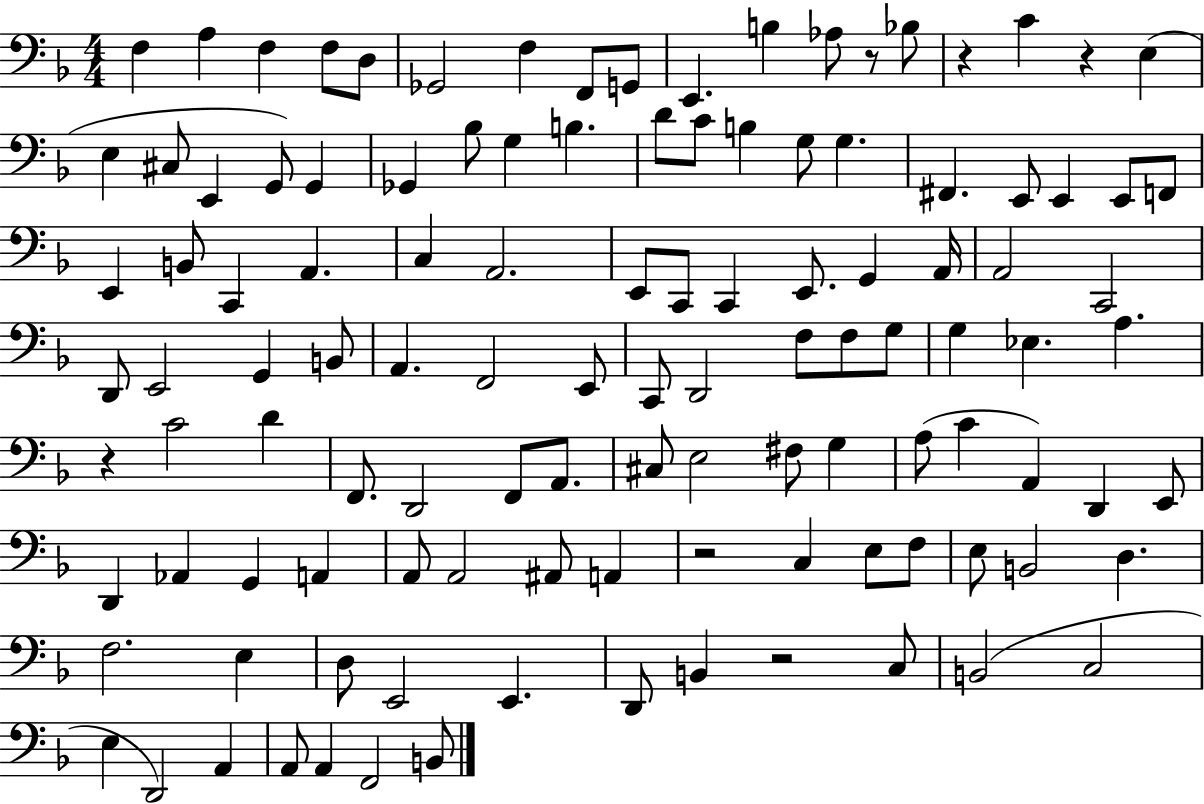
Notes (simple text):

F3/q A3/q F3/q F3/e D3/e Gb2/h F3/q F2/e G2/e E2/q. B3/q Ab3/e R/e Bb3/e R/q C4/q R/q E3/q E3/q C#3/e E2/q G2/e G2/q Gb2/q Bb3/e G3/q B3/q. D4/e C4/e B3/q G3/e G3/q. F#2/q. E2/e E2/q E2/e F2/e E2/q B2/e C2/q A2/q. C3/q A2/h. E2/e C2/e C2/q E2/e. G2/q A2/s A2/h C2/h D2/e E2/h G2/q B2/e A2/q. F2/h E2/e C2/e D2/h F3/e F3/e G3/e G3/q Eb3/q. A3/q. R/q C4/h D4/q F2/e. D2/h F2/e A2/e. C#3/e E3/h F#3/e G3/q A3/e C4/q A2/q D2/q E2/e D2/q Ab2/q G2/q A2/q A2/e A2/h A#2/e A2/q R/h C3/q E3/e F3/e E3/e B2/h D3/q. F3/h. E3/q D3/e E2/h E2/q. D2/e B2/q R/h C3/e B2/h C3/h E3/q D2/h A2/q A2/e A2/q F2/h B2/e